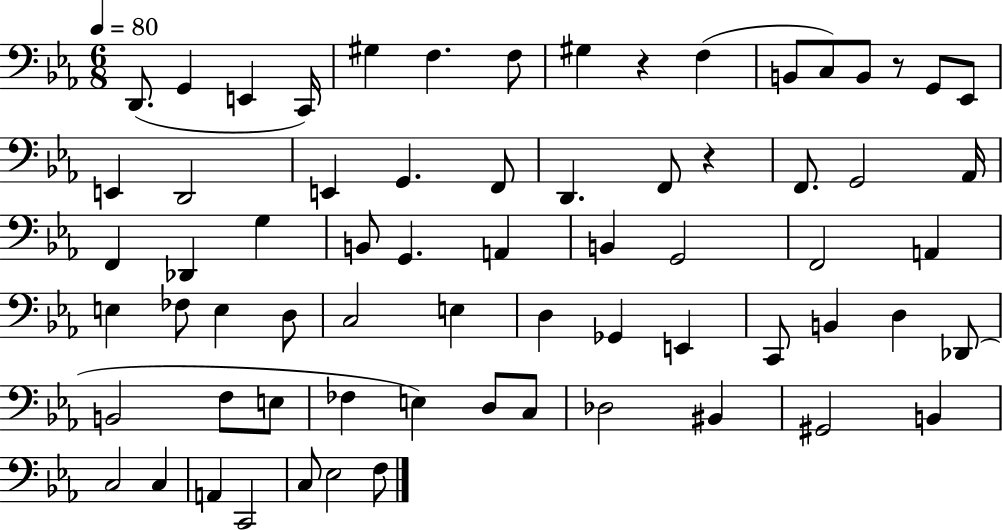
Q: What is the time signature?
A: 6/8